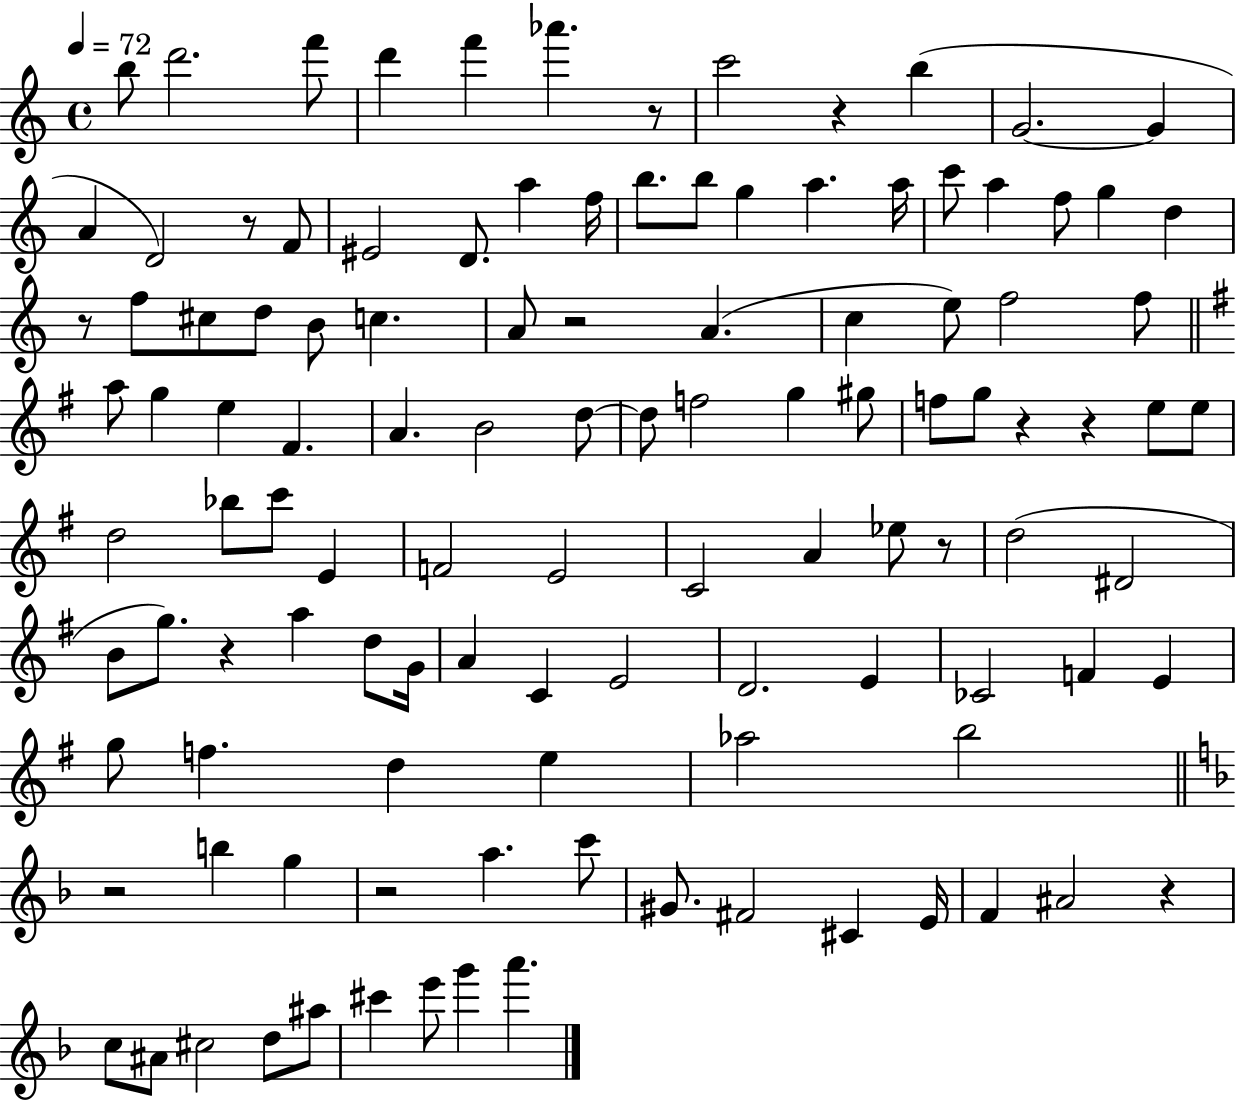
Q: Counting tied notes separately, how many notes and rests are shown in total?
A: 114